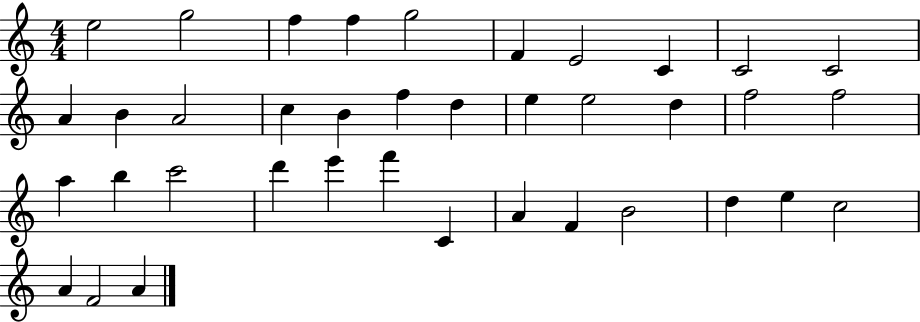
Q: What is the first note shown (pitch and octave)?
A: E5